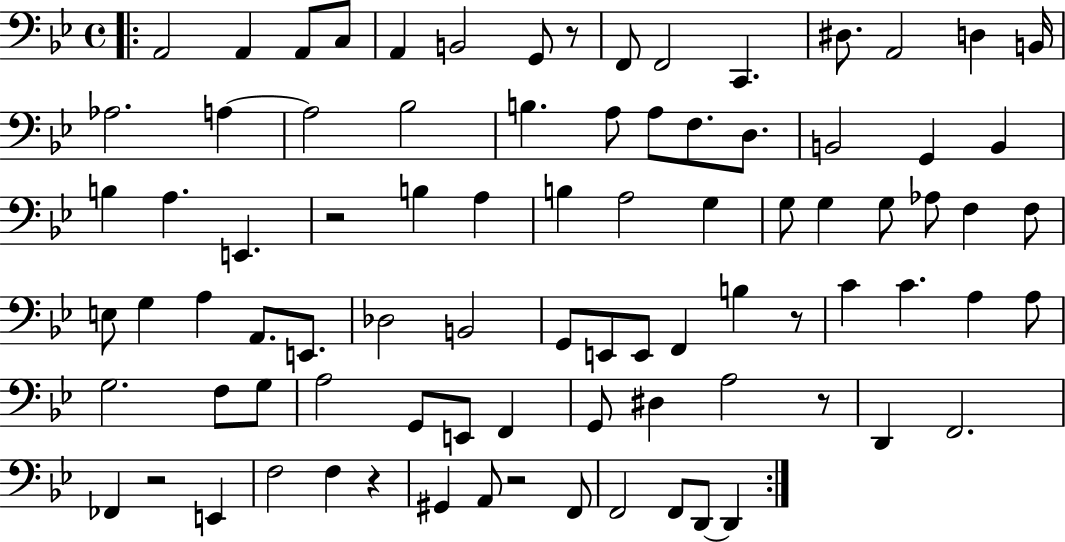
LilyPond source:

{
  \clef bass
  \time 4/4
  \defaultTimeSignature
  \key bes \major
  \repeat volta 2 { \bar ".|:" a,2 a,4 a,8 c8 | a,4 b,2 g,8 r8 | f,8 f,2 c,4. | dis8. a,2 d4 b,16 | \break aes2. a4~ | a2 bes2 | b4. a8 a8 f8. d8. | b,2 g,4 b,4 | \break b4 a4. e,4. | r2 b4 a4 | b4 a2 g4 | g8 g4 g8 aes8 f4 f8 | \break e8 g4 a4 a,8. e,8. | des2 b,2 | g,8 e,8 e,8 f,4 b4 r8 | c'4 c'4. a4 a8 | \break g2. f8 g8 | a2 g,8 e,8 f,4 | g,8 dis4 a2 r8 | d,4 f,2. | \break fes,4 r2 e,4 | f2 f4 r4 | gis,4 a,8 r2 f,8 | f,2 f,8 d,8~ d,4 | \break }
}